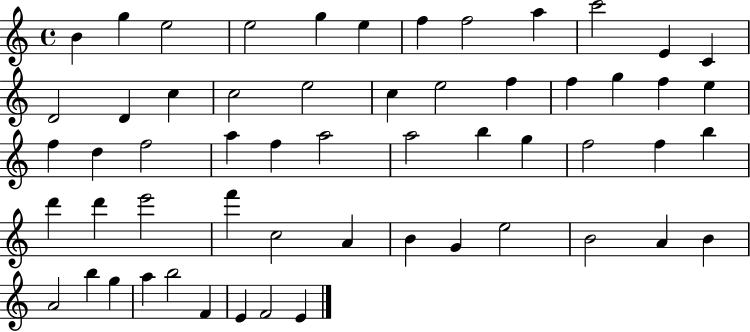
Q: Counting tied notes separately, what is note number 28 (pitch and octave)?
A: A5